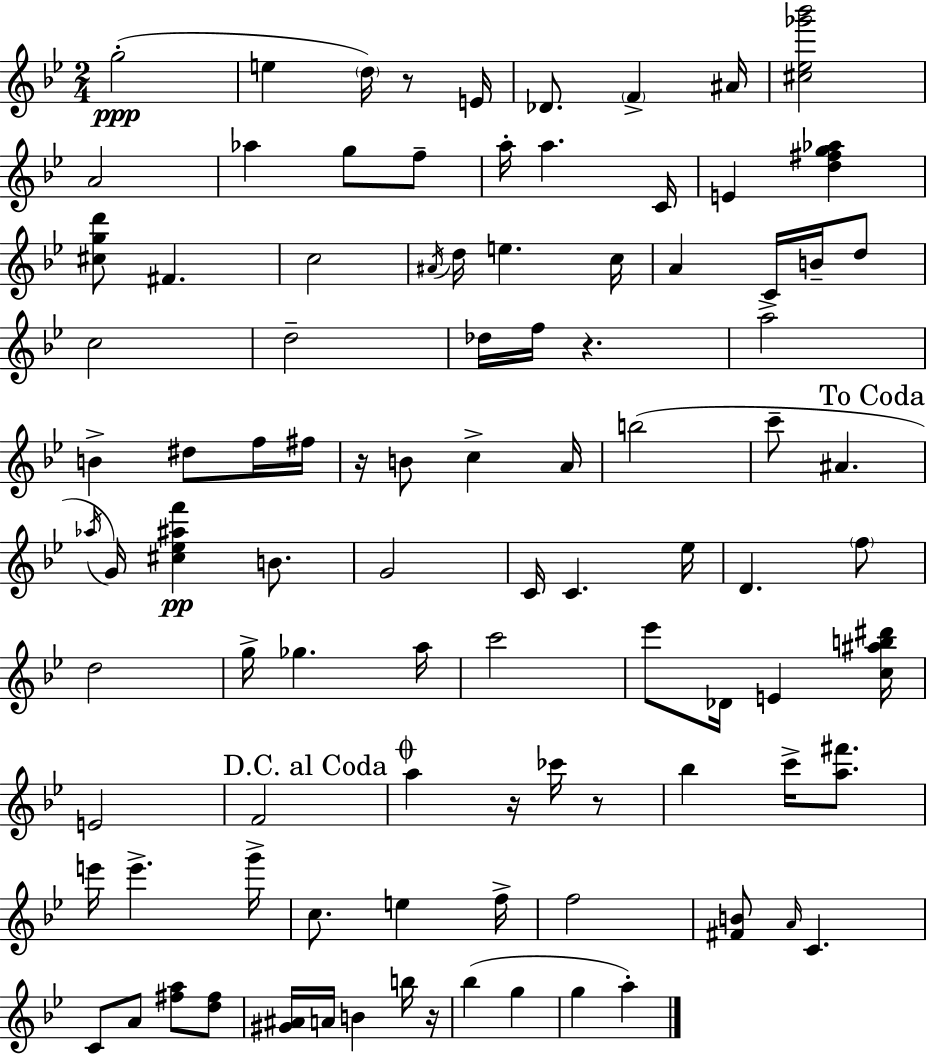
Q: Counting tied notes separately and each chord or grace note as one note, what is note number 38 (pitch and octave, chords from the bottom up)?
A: B4